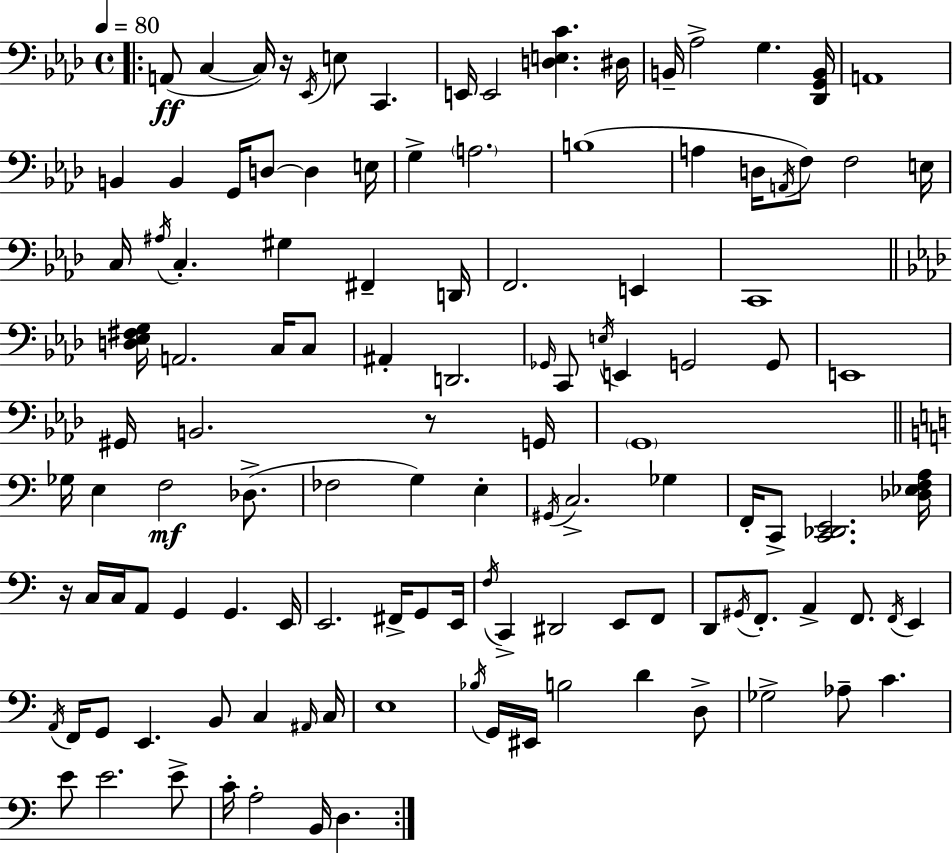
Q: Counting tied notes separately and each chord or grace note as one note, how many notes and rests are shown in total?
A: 120